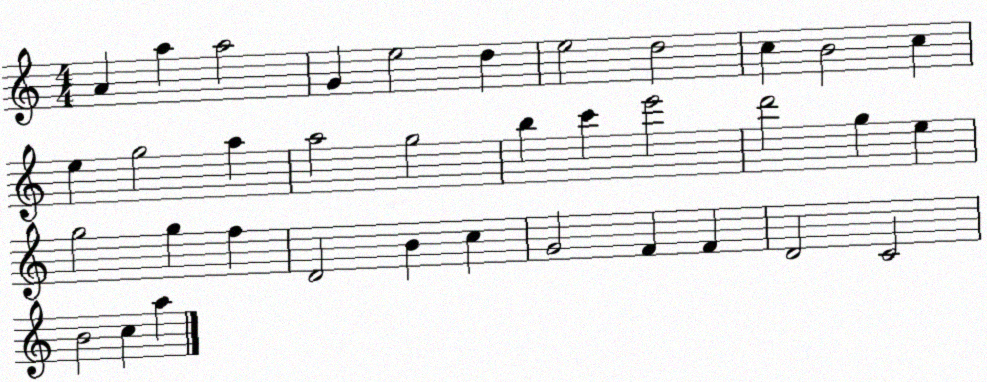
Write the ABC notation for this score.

X:1
T:
M:4/4
L:1/8
K:C
A2 a2 a4 | G2 e4 d2 | e4 d4 | c2 B4 c2 |
e2 g4 a2 | a4 g4 | b2 c'2 e'4 | d'4 g2 e2 |
g4 g2 f2 | D4 B2 c2 | G4 F2 F2 | D4 C4 |
B4 c2 a2 |]